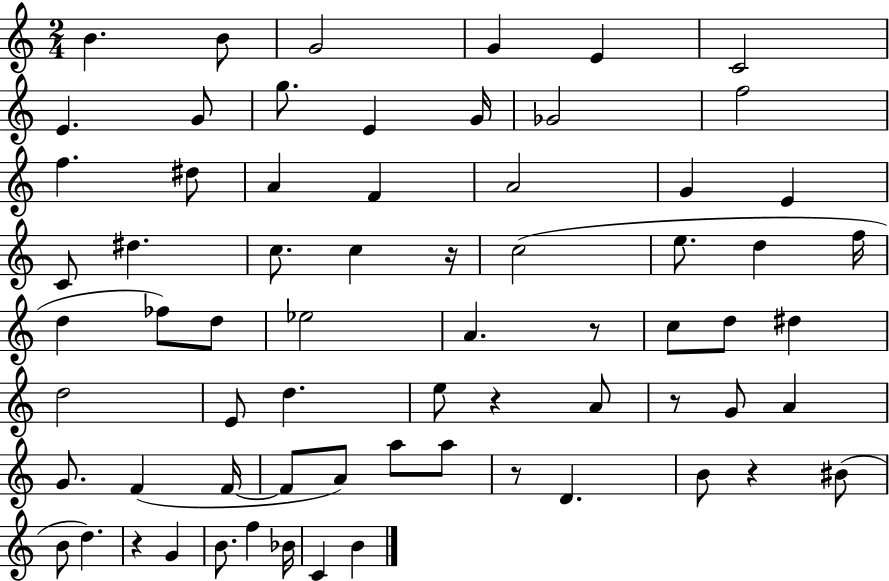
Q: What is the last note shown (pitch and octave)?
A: B4